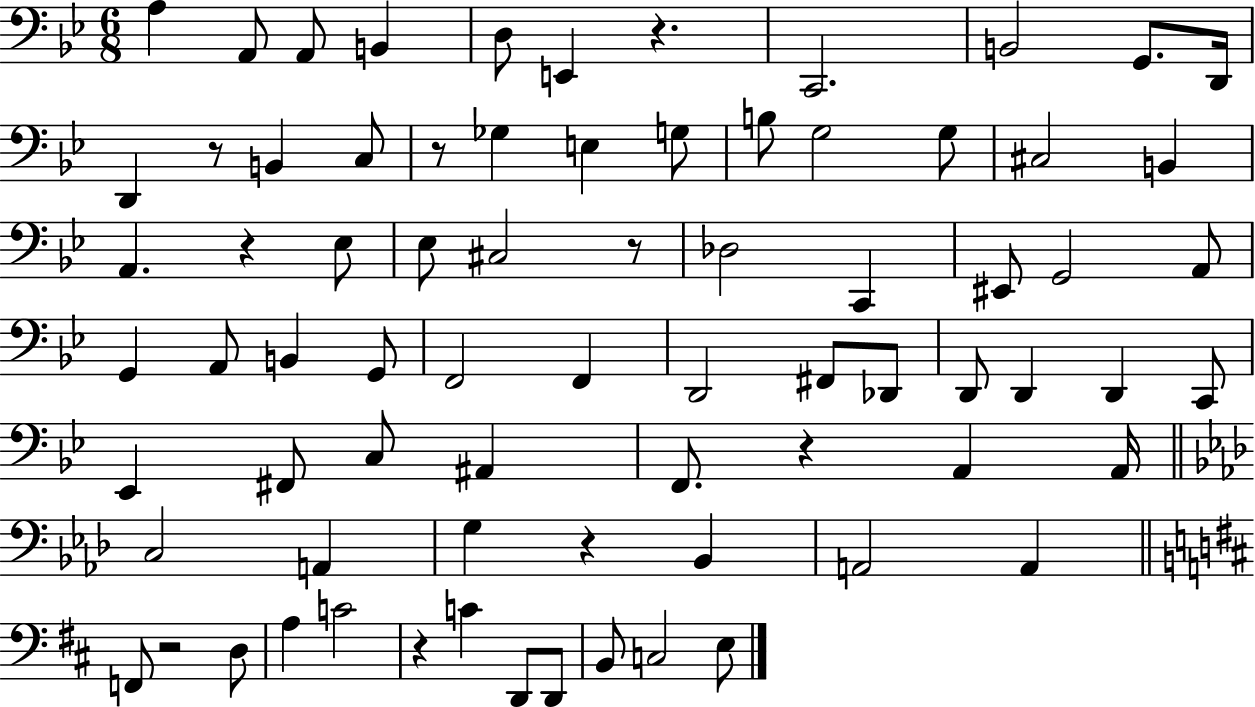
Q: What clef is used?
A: bass